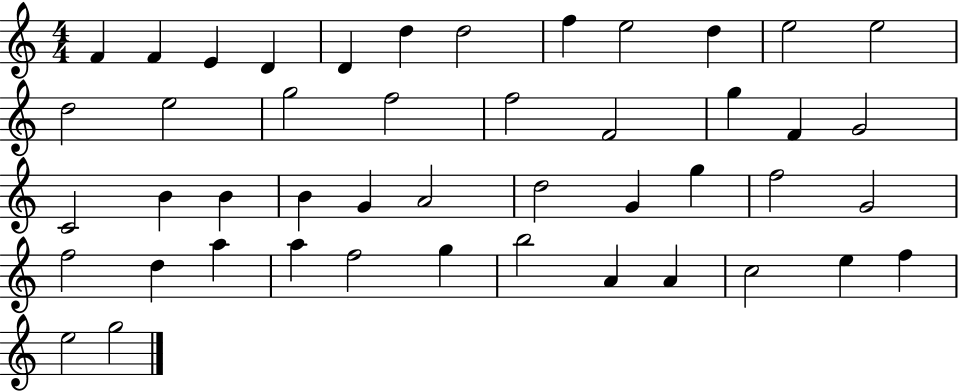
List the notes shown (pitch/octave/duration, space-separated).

F4/q F4/q E4/q D4/q D4/q D5/q D5/h F5/q E5/h D5/q E5/h E5/h D5/h E5/h G5/h F5/h F5/h F4/h G5/q F4/q G4/h C4/h B4/q B4/q B4/q G4/q A4/h D5/h G4/q G5/q F5/h G4/h F5/h D5/q A5/q A5/q F5/h G5/q B5/h A4/q A4/q C5/h E5/q F5/q E5/h G5/h